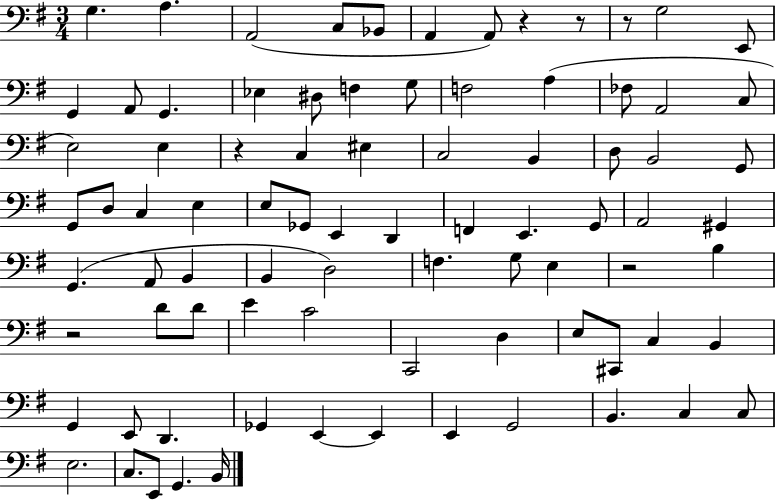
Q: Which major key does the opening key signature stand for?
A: G major